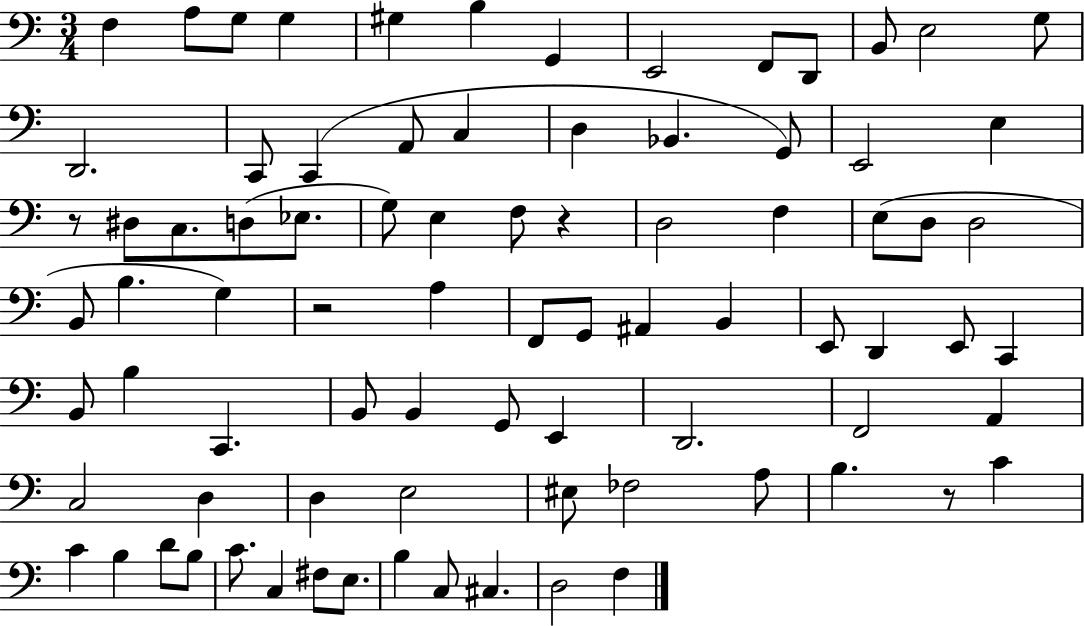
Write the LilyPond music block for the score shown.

{
  \clef bass
  \numericTimeSignature
  \time 3/4
  \key c \major
  f4 a8 g8 g4 | gis4 b4 g,4 | e,2 f,8 d,8 | b,8 e2 g8 | \break d,2. | c,8 c,4( a,8 c4 | d4 bes,4. g,8) | e,2 e4 | \break r8 dis8 c8. d8( ees8. | g8) e4 f8 r4 | d2 f4 | e8( d8 d2 | \break b,8 b4. g4) | r2 a4 | f,8 g,8 ais,4 b,4 | e,8 d,4 e,8 c,4 | \break b,8 b4 c,4. | b,8 b,4 g,8 e,4 | d,2. | f,2 a,4 | \break c2 d4 | d4 e2 | eis8 fes2 a8 | b4. r8 c'4 | \break c'4 b4 d'8 b8 | c'8. c4 fis8 e8. | b4 c8 cis4. | d2 f4 | \break \bar "|."
}